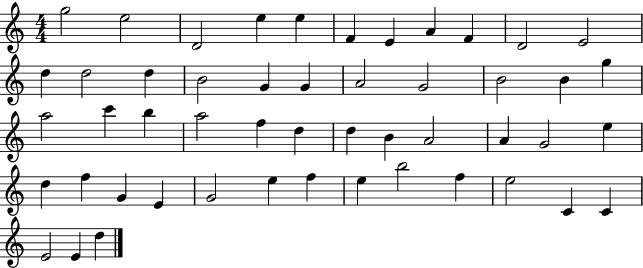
{
  \clef treble
  \numericTimeSignature
  \time 4/4
  \key c \major
  g''2 e''2 | d'2 e''4 e''4 | f'4 e'4 a'4 f'4 | d'2 e'2 | \break d''4 d''2 d''4 | b'2 g'4 g'4 | a'2 g'2 | b'2 b'4 g''4 | \break a''2 c'''4 b''4 | a''2 f''4 d''4 | d''4 b'4 a'2 | a'4 g'2 e''4 | \break d''4 f''4 g'4 e'4 | g'2 e''4 f''4 | e''4 b''2 f''4 | e''2 c'4 c'4 | \break e'2 e'4 d''4 | \bar "|."
}